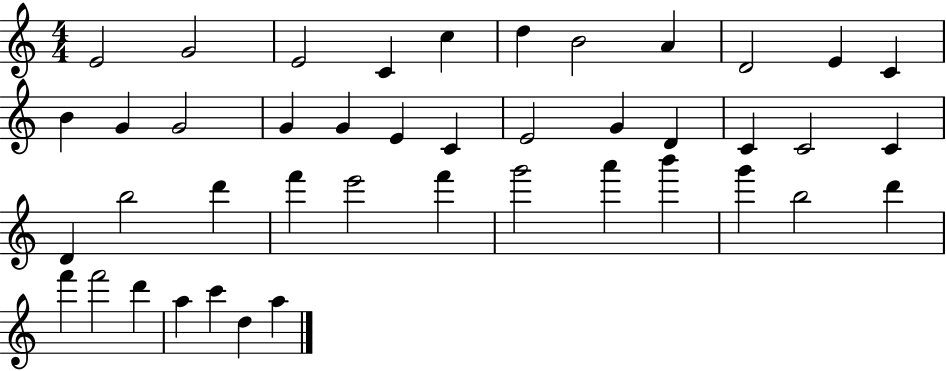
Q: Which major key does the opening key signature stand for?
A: C major